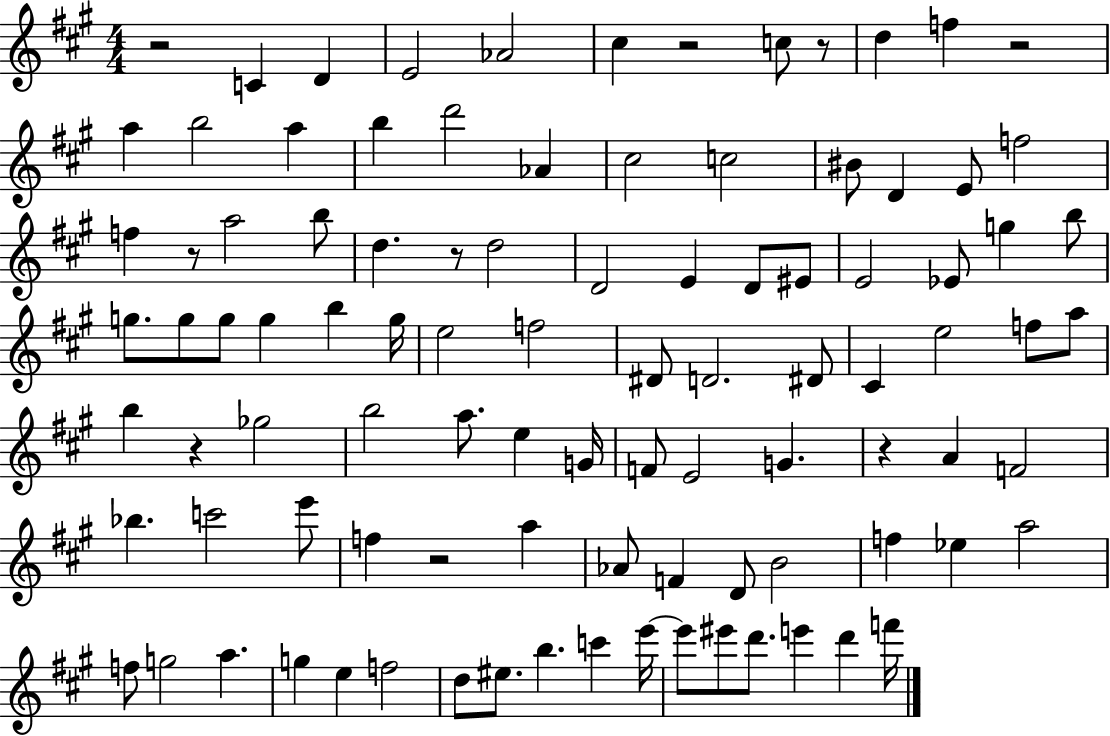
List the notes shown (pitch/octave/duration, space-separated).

R/h C4/q D4/q E4/h Ab4/h C#5/q R/h C5/e R/e D5/q F5/q R/h A5/q B5/h A5/q B5/q D6/h Ab4/q C#5/h C5/h B#4/e D4/q E4/e F5/h F5/q R/e A5/h B5/e D5/q. R/e D5/h D4/h E4/q D4/e E#4/e E4/h Eb4/e G5/q B5/e G5/e. G5/e G5/e G5/q B5/q G5/s E5/h F5/h D#4/e D4/h. D#4/e C#4/q E5/h F5/e A5/e B5/q R/q Gb5/h B5/h A5/e. E5/q G4/s F4/e E4/h G4/q. R/q A4/q F4/h Bb5/q. C6/h E6/e F5/q R/h A5/q Ab4/e F4/q D4/e B4/h F5/q Eb5/q A5/h F5/e G5/h A5/q. G5/q E5/q F5/h D5/e E#5/e. B5/q. C6/q E6/s E6/e E#6/e D6/e. E6/q D6/q F6/s